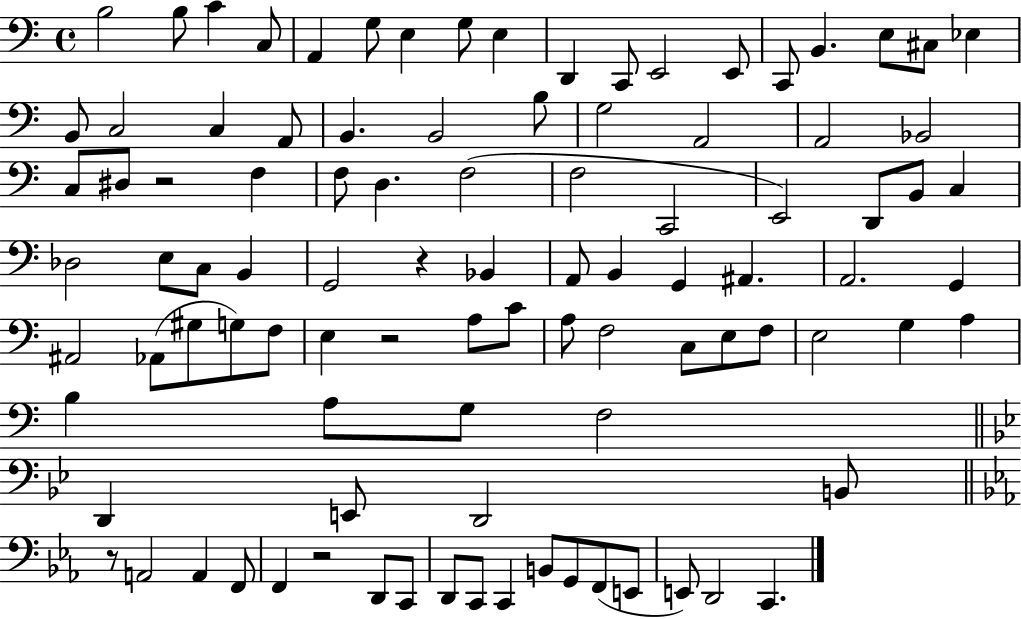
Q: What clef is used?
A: bass